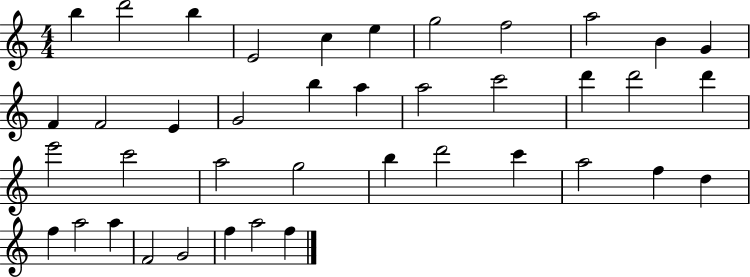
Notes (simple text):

B5/q D6/h B5/q E4/h C5/q E5/q G5/h F5/h A5/h B4/q G4/q F4/q F4/h E4/q G4/h B5/q A5/q A5/h C6/h D6/q D6/h D6/q E6/h C6/h A5/h G5/h B5/q D6/h C6/q A5/h F5/q D5/q F5/q A5/h A5/q F4/h G4/h F5/q A5/h F5/q